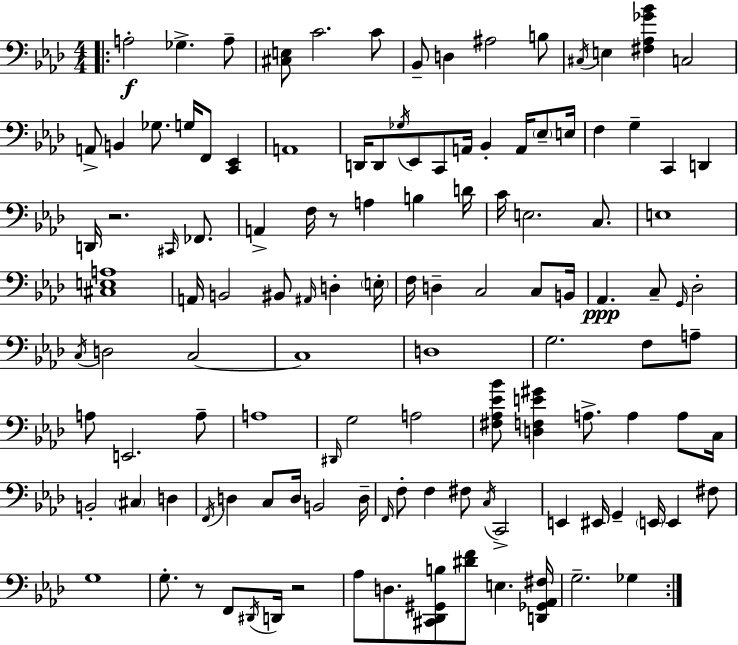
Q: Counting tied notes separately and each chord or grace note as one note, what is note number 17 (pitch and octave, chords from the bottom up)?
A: Gb3